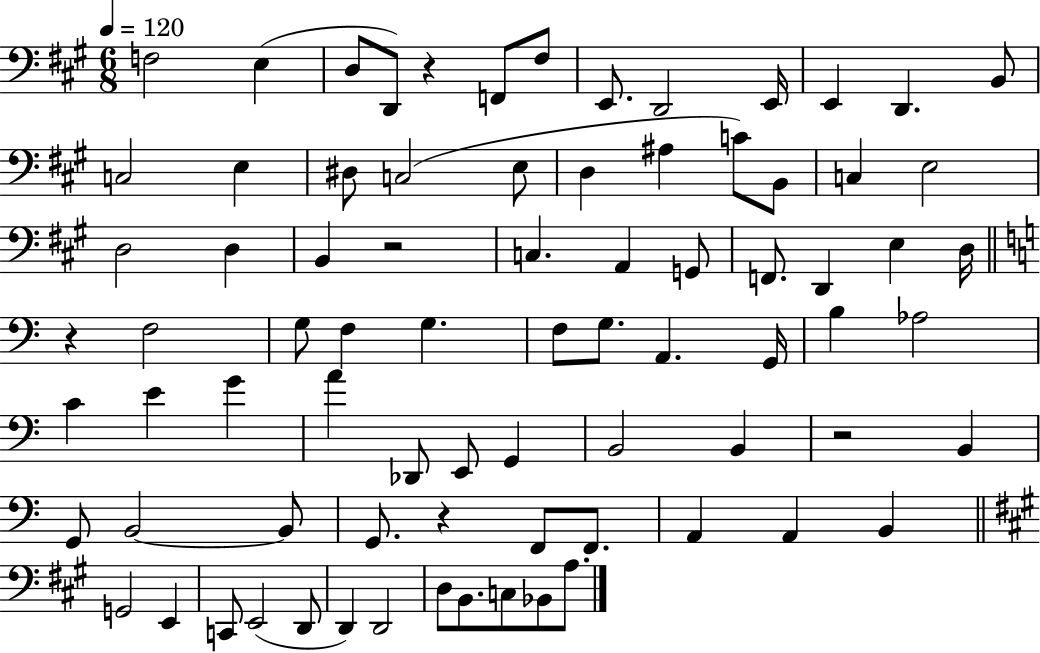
F3/h E3/q D3/e D2/e R/q F2/e F#3/e E2/e. D2/h E2/s E2/q D2/q. B2/e C3/h E3/q D#3/e C3/h E3/e D3/q A#3/q C4/e B2/e C3/q E3/h D3/h D3/q B2/q R/h C3/q. A2/q G2/e F2/e. D2/q E3/q D3/s R/q F3/h G3/e F3/q G3/q. F3/e G3/e. A2/q. G2/s B3/q Ab3/h C4/q E4/q G4/q A4/q Db2/e E2/e G2/q B2/h B2/q R/h B2/q G2/e B2/h B2/e G2/e. R/q F2/e F2/e. A2/q A2/q B2/q G2/h E2/q C2/e E2/h D2/e D2/q D2/h D3/e B2/e. C3/e Bb2/e A3/e.